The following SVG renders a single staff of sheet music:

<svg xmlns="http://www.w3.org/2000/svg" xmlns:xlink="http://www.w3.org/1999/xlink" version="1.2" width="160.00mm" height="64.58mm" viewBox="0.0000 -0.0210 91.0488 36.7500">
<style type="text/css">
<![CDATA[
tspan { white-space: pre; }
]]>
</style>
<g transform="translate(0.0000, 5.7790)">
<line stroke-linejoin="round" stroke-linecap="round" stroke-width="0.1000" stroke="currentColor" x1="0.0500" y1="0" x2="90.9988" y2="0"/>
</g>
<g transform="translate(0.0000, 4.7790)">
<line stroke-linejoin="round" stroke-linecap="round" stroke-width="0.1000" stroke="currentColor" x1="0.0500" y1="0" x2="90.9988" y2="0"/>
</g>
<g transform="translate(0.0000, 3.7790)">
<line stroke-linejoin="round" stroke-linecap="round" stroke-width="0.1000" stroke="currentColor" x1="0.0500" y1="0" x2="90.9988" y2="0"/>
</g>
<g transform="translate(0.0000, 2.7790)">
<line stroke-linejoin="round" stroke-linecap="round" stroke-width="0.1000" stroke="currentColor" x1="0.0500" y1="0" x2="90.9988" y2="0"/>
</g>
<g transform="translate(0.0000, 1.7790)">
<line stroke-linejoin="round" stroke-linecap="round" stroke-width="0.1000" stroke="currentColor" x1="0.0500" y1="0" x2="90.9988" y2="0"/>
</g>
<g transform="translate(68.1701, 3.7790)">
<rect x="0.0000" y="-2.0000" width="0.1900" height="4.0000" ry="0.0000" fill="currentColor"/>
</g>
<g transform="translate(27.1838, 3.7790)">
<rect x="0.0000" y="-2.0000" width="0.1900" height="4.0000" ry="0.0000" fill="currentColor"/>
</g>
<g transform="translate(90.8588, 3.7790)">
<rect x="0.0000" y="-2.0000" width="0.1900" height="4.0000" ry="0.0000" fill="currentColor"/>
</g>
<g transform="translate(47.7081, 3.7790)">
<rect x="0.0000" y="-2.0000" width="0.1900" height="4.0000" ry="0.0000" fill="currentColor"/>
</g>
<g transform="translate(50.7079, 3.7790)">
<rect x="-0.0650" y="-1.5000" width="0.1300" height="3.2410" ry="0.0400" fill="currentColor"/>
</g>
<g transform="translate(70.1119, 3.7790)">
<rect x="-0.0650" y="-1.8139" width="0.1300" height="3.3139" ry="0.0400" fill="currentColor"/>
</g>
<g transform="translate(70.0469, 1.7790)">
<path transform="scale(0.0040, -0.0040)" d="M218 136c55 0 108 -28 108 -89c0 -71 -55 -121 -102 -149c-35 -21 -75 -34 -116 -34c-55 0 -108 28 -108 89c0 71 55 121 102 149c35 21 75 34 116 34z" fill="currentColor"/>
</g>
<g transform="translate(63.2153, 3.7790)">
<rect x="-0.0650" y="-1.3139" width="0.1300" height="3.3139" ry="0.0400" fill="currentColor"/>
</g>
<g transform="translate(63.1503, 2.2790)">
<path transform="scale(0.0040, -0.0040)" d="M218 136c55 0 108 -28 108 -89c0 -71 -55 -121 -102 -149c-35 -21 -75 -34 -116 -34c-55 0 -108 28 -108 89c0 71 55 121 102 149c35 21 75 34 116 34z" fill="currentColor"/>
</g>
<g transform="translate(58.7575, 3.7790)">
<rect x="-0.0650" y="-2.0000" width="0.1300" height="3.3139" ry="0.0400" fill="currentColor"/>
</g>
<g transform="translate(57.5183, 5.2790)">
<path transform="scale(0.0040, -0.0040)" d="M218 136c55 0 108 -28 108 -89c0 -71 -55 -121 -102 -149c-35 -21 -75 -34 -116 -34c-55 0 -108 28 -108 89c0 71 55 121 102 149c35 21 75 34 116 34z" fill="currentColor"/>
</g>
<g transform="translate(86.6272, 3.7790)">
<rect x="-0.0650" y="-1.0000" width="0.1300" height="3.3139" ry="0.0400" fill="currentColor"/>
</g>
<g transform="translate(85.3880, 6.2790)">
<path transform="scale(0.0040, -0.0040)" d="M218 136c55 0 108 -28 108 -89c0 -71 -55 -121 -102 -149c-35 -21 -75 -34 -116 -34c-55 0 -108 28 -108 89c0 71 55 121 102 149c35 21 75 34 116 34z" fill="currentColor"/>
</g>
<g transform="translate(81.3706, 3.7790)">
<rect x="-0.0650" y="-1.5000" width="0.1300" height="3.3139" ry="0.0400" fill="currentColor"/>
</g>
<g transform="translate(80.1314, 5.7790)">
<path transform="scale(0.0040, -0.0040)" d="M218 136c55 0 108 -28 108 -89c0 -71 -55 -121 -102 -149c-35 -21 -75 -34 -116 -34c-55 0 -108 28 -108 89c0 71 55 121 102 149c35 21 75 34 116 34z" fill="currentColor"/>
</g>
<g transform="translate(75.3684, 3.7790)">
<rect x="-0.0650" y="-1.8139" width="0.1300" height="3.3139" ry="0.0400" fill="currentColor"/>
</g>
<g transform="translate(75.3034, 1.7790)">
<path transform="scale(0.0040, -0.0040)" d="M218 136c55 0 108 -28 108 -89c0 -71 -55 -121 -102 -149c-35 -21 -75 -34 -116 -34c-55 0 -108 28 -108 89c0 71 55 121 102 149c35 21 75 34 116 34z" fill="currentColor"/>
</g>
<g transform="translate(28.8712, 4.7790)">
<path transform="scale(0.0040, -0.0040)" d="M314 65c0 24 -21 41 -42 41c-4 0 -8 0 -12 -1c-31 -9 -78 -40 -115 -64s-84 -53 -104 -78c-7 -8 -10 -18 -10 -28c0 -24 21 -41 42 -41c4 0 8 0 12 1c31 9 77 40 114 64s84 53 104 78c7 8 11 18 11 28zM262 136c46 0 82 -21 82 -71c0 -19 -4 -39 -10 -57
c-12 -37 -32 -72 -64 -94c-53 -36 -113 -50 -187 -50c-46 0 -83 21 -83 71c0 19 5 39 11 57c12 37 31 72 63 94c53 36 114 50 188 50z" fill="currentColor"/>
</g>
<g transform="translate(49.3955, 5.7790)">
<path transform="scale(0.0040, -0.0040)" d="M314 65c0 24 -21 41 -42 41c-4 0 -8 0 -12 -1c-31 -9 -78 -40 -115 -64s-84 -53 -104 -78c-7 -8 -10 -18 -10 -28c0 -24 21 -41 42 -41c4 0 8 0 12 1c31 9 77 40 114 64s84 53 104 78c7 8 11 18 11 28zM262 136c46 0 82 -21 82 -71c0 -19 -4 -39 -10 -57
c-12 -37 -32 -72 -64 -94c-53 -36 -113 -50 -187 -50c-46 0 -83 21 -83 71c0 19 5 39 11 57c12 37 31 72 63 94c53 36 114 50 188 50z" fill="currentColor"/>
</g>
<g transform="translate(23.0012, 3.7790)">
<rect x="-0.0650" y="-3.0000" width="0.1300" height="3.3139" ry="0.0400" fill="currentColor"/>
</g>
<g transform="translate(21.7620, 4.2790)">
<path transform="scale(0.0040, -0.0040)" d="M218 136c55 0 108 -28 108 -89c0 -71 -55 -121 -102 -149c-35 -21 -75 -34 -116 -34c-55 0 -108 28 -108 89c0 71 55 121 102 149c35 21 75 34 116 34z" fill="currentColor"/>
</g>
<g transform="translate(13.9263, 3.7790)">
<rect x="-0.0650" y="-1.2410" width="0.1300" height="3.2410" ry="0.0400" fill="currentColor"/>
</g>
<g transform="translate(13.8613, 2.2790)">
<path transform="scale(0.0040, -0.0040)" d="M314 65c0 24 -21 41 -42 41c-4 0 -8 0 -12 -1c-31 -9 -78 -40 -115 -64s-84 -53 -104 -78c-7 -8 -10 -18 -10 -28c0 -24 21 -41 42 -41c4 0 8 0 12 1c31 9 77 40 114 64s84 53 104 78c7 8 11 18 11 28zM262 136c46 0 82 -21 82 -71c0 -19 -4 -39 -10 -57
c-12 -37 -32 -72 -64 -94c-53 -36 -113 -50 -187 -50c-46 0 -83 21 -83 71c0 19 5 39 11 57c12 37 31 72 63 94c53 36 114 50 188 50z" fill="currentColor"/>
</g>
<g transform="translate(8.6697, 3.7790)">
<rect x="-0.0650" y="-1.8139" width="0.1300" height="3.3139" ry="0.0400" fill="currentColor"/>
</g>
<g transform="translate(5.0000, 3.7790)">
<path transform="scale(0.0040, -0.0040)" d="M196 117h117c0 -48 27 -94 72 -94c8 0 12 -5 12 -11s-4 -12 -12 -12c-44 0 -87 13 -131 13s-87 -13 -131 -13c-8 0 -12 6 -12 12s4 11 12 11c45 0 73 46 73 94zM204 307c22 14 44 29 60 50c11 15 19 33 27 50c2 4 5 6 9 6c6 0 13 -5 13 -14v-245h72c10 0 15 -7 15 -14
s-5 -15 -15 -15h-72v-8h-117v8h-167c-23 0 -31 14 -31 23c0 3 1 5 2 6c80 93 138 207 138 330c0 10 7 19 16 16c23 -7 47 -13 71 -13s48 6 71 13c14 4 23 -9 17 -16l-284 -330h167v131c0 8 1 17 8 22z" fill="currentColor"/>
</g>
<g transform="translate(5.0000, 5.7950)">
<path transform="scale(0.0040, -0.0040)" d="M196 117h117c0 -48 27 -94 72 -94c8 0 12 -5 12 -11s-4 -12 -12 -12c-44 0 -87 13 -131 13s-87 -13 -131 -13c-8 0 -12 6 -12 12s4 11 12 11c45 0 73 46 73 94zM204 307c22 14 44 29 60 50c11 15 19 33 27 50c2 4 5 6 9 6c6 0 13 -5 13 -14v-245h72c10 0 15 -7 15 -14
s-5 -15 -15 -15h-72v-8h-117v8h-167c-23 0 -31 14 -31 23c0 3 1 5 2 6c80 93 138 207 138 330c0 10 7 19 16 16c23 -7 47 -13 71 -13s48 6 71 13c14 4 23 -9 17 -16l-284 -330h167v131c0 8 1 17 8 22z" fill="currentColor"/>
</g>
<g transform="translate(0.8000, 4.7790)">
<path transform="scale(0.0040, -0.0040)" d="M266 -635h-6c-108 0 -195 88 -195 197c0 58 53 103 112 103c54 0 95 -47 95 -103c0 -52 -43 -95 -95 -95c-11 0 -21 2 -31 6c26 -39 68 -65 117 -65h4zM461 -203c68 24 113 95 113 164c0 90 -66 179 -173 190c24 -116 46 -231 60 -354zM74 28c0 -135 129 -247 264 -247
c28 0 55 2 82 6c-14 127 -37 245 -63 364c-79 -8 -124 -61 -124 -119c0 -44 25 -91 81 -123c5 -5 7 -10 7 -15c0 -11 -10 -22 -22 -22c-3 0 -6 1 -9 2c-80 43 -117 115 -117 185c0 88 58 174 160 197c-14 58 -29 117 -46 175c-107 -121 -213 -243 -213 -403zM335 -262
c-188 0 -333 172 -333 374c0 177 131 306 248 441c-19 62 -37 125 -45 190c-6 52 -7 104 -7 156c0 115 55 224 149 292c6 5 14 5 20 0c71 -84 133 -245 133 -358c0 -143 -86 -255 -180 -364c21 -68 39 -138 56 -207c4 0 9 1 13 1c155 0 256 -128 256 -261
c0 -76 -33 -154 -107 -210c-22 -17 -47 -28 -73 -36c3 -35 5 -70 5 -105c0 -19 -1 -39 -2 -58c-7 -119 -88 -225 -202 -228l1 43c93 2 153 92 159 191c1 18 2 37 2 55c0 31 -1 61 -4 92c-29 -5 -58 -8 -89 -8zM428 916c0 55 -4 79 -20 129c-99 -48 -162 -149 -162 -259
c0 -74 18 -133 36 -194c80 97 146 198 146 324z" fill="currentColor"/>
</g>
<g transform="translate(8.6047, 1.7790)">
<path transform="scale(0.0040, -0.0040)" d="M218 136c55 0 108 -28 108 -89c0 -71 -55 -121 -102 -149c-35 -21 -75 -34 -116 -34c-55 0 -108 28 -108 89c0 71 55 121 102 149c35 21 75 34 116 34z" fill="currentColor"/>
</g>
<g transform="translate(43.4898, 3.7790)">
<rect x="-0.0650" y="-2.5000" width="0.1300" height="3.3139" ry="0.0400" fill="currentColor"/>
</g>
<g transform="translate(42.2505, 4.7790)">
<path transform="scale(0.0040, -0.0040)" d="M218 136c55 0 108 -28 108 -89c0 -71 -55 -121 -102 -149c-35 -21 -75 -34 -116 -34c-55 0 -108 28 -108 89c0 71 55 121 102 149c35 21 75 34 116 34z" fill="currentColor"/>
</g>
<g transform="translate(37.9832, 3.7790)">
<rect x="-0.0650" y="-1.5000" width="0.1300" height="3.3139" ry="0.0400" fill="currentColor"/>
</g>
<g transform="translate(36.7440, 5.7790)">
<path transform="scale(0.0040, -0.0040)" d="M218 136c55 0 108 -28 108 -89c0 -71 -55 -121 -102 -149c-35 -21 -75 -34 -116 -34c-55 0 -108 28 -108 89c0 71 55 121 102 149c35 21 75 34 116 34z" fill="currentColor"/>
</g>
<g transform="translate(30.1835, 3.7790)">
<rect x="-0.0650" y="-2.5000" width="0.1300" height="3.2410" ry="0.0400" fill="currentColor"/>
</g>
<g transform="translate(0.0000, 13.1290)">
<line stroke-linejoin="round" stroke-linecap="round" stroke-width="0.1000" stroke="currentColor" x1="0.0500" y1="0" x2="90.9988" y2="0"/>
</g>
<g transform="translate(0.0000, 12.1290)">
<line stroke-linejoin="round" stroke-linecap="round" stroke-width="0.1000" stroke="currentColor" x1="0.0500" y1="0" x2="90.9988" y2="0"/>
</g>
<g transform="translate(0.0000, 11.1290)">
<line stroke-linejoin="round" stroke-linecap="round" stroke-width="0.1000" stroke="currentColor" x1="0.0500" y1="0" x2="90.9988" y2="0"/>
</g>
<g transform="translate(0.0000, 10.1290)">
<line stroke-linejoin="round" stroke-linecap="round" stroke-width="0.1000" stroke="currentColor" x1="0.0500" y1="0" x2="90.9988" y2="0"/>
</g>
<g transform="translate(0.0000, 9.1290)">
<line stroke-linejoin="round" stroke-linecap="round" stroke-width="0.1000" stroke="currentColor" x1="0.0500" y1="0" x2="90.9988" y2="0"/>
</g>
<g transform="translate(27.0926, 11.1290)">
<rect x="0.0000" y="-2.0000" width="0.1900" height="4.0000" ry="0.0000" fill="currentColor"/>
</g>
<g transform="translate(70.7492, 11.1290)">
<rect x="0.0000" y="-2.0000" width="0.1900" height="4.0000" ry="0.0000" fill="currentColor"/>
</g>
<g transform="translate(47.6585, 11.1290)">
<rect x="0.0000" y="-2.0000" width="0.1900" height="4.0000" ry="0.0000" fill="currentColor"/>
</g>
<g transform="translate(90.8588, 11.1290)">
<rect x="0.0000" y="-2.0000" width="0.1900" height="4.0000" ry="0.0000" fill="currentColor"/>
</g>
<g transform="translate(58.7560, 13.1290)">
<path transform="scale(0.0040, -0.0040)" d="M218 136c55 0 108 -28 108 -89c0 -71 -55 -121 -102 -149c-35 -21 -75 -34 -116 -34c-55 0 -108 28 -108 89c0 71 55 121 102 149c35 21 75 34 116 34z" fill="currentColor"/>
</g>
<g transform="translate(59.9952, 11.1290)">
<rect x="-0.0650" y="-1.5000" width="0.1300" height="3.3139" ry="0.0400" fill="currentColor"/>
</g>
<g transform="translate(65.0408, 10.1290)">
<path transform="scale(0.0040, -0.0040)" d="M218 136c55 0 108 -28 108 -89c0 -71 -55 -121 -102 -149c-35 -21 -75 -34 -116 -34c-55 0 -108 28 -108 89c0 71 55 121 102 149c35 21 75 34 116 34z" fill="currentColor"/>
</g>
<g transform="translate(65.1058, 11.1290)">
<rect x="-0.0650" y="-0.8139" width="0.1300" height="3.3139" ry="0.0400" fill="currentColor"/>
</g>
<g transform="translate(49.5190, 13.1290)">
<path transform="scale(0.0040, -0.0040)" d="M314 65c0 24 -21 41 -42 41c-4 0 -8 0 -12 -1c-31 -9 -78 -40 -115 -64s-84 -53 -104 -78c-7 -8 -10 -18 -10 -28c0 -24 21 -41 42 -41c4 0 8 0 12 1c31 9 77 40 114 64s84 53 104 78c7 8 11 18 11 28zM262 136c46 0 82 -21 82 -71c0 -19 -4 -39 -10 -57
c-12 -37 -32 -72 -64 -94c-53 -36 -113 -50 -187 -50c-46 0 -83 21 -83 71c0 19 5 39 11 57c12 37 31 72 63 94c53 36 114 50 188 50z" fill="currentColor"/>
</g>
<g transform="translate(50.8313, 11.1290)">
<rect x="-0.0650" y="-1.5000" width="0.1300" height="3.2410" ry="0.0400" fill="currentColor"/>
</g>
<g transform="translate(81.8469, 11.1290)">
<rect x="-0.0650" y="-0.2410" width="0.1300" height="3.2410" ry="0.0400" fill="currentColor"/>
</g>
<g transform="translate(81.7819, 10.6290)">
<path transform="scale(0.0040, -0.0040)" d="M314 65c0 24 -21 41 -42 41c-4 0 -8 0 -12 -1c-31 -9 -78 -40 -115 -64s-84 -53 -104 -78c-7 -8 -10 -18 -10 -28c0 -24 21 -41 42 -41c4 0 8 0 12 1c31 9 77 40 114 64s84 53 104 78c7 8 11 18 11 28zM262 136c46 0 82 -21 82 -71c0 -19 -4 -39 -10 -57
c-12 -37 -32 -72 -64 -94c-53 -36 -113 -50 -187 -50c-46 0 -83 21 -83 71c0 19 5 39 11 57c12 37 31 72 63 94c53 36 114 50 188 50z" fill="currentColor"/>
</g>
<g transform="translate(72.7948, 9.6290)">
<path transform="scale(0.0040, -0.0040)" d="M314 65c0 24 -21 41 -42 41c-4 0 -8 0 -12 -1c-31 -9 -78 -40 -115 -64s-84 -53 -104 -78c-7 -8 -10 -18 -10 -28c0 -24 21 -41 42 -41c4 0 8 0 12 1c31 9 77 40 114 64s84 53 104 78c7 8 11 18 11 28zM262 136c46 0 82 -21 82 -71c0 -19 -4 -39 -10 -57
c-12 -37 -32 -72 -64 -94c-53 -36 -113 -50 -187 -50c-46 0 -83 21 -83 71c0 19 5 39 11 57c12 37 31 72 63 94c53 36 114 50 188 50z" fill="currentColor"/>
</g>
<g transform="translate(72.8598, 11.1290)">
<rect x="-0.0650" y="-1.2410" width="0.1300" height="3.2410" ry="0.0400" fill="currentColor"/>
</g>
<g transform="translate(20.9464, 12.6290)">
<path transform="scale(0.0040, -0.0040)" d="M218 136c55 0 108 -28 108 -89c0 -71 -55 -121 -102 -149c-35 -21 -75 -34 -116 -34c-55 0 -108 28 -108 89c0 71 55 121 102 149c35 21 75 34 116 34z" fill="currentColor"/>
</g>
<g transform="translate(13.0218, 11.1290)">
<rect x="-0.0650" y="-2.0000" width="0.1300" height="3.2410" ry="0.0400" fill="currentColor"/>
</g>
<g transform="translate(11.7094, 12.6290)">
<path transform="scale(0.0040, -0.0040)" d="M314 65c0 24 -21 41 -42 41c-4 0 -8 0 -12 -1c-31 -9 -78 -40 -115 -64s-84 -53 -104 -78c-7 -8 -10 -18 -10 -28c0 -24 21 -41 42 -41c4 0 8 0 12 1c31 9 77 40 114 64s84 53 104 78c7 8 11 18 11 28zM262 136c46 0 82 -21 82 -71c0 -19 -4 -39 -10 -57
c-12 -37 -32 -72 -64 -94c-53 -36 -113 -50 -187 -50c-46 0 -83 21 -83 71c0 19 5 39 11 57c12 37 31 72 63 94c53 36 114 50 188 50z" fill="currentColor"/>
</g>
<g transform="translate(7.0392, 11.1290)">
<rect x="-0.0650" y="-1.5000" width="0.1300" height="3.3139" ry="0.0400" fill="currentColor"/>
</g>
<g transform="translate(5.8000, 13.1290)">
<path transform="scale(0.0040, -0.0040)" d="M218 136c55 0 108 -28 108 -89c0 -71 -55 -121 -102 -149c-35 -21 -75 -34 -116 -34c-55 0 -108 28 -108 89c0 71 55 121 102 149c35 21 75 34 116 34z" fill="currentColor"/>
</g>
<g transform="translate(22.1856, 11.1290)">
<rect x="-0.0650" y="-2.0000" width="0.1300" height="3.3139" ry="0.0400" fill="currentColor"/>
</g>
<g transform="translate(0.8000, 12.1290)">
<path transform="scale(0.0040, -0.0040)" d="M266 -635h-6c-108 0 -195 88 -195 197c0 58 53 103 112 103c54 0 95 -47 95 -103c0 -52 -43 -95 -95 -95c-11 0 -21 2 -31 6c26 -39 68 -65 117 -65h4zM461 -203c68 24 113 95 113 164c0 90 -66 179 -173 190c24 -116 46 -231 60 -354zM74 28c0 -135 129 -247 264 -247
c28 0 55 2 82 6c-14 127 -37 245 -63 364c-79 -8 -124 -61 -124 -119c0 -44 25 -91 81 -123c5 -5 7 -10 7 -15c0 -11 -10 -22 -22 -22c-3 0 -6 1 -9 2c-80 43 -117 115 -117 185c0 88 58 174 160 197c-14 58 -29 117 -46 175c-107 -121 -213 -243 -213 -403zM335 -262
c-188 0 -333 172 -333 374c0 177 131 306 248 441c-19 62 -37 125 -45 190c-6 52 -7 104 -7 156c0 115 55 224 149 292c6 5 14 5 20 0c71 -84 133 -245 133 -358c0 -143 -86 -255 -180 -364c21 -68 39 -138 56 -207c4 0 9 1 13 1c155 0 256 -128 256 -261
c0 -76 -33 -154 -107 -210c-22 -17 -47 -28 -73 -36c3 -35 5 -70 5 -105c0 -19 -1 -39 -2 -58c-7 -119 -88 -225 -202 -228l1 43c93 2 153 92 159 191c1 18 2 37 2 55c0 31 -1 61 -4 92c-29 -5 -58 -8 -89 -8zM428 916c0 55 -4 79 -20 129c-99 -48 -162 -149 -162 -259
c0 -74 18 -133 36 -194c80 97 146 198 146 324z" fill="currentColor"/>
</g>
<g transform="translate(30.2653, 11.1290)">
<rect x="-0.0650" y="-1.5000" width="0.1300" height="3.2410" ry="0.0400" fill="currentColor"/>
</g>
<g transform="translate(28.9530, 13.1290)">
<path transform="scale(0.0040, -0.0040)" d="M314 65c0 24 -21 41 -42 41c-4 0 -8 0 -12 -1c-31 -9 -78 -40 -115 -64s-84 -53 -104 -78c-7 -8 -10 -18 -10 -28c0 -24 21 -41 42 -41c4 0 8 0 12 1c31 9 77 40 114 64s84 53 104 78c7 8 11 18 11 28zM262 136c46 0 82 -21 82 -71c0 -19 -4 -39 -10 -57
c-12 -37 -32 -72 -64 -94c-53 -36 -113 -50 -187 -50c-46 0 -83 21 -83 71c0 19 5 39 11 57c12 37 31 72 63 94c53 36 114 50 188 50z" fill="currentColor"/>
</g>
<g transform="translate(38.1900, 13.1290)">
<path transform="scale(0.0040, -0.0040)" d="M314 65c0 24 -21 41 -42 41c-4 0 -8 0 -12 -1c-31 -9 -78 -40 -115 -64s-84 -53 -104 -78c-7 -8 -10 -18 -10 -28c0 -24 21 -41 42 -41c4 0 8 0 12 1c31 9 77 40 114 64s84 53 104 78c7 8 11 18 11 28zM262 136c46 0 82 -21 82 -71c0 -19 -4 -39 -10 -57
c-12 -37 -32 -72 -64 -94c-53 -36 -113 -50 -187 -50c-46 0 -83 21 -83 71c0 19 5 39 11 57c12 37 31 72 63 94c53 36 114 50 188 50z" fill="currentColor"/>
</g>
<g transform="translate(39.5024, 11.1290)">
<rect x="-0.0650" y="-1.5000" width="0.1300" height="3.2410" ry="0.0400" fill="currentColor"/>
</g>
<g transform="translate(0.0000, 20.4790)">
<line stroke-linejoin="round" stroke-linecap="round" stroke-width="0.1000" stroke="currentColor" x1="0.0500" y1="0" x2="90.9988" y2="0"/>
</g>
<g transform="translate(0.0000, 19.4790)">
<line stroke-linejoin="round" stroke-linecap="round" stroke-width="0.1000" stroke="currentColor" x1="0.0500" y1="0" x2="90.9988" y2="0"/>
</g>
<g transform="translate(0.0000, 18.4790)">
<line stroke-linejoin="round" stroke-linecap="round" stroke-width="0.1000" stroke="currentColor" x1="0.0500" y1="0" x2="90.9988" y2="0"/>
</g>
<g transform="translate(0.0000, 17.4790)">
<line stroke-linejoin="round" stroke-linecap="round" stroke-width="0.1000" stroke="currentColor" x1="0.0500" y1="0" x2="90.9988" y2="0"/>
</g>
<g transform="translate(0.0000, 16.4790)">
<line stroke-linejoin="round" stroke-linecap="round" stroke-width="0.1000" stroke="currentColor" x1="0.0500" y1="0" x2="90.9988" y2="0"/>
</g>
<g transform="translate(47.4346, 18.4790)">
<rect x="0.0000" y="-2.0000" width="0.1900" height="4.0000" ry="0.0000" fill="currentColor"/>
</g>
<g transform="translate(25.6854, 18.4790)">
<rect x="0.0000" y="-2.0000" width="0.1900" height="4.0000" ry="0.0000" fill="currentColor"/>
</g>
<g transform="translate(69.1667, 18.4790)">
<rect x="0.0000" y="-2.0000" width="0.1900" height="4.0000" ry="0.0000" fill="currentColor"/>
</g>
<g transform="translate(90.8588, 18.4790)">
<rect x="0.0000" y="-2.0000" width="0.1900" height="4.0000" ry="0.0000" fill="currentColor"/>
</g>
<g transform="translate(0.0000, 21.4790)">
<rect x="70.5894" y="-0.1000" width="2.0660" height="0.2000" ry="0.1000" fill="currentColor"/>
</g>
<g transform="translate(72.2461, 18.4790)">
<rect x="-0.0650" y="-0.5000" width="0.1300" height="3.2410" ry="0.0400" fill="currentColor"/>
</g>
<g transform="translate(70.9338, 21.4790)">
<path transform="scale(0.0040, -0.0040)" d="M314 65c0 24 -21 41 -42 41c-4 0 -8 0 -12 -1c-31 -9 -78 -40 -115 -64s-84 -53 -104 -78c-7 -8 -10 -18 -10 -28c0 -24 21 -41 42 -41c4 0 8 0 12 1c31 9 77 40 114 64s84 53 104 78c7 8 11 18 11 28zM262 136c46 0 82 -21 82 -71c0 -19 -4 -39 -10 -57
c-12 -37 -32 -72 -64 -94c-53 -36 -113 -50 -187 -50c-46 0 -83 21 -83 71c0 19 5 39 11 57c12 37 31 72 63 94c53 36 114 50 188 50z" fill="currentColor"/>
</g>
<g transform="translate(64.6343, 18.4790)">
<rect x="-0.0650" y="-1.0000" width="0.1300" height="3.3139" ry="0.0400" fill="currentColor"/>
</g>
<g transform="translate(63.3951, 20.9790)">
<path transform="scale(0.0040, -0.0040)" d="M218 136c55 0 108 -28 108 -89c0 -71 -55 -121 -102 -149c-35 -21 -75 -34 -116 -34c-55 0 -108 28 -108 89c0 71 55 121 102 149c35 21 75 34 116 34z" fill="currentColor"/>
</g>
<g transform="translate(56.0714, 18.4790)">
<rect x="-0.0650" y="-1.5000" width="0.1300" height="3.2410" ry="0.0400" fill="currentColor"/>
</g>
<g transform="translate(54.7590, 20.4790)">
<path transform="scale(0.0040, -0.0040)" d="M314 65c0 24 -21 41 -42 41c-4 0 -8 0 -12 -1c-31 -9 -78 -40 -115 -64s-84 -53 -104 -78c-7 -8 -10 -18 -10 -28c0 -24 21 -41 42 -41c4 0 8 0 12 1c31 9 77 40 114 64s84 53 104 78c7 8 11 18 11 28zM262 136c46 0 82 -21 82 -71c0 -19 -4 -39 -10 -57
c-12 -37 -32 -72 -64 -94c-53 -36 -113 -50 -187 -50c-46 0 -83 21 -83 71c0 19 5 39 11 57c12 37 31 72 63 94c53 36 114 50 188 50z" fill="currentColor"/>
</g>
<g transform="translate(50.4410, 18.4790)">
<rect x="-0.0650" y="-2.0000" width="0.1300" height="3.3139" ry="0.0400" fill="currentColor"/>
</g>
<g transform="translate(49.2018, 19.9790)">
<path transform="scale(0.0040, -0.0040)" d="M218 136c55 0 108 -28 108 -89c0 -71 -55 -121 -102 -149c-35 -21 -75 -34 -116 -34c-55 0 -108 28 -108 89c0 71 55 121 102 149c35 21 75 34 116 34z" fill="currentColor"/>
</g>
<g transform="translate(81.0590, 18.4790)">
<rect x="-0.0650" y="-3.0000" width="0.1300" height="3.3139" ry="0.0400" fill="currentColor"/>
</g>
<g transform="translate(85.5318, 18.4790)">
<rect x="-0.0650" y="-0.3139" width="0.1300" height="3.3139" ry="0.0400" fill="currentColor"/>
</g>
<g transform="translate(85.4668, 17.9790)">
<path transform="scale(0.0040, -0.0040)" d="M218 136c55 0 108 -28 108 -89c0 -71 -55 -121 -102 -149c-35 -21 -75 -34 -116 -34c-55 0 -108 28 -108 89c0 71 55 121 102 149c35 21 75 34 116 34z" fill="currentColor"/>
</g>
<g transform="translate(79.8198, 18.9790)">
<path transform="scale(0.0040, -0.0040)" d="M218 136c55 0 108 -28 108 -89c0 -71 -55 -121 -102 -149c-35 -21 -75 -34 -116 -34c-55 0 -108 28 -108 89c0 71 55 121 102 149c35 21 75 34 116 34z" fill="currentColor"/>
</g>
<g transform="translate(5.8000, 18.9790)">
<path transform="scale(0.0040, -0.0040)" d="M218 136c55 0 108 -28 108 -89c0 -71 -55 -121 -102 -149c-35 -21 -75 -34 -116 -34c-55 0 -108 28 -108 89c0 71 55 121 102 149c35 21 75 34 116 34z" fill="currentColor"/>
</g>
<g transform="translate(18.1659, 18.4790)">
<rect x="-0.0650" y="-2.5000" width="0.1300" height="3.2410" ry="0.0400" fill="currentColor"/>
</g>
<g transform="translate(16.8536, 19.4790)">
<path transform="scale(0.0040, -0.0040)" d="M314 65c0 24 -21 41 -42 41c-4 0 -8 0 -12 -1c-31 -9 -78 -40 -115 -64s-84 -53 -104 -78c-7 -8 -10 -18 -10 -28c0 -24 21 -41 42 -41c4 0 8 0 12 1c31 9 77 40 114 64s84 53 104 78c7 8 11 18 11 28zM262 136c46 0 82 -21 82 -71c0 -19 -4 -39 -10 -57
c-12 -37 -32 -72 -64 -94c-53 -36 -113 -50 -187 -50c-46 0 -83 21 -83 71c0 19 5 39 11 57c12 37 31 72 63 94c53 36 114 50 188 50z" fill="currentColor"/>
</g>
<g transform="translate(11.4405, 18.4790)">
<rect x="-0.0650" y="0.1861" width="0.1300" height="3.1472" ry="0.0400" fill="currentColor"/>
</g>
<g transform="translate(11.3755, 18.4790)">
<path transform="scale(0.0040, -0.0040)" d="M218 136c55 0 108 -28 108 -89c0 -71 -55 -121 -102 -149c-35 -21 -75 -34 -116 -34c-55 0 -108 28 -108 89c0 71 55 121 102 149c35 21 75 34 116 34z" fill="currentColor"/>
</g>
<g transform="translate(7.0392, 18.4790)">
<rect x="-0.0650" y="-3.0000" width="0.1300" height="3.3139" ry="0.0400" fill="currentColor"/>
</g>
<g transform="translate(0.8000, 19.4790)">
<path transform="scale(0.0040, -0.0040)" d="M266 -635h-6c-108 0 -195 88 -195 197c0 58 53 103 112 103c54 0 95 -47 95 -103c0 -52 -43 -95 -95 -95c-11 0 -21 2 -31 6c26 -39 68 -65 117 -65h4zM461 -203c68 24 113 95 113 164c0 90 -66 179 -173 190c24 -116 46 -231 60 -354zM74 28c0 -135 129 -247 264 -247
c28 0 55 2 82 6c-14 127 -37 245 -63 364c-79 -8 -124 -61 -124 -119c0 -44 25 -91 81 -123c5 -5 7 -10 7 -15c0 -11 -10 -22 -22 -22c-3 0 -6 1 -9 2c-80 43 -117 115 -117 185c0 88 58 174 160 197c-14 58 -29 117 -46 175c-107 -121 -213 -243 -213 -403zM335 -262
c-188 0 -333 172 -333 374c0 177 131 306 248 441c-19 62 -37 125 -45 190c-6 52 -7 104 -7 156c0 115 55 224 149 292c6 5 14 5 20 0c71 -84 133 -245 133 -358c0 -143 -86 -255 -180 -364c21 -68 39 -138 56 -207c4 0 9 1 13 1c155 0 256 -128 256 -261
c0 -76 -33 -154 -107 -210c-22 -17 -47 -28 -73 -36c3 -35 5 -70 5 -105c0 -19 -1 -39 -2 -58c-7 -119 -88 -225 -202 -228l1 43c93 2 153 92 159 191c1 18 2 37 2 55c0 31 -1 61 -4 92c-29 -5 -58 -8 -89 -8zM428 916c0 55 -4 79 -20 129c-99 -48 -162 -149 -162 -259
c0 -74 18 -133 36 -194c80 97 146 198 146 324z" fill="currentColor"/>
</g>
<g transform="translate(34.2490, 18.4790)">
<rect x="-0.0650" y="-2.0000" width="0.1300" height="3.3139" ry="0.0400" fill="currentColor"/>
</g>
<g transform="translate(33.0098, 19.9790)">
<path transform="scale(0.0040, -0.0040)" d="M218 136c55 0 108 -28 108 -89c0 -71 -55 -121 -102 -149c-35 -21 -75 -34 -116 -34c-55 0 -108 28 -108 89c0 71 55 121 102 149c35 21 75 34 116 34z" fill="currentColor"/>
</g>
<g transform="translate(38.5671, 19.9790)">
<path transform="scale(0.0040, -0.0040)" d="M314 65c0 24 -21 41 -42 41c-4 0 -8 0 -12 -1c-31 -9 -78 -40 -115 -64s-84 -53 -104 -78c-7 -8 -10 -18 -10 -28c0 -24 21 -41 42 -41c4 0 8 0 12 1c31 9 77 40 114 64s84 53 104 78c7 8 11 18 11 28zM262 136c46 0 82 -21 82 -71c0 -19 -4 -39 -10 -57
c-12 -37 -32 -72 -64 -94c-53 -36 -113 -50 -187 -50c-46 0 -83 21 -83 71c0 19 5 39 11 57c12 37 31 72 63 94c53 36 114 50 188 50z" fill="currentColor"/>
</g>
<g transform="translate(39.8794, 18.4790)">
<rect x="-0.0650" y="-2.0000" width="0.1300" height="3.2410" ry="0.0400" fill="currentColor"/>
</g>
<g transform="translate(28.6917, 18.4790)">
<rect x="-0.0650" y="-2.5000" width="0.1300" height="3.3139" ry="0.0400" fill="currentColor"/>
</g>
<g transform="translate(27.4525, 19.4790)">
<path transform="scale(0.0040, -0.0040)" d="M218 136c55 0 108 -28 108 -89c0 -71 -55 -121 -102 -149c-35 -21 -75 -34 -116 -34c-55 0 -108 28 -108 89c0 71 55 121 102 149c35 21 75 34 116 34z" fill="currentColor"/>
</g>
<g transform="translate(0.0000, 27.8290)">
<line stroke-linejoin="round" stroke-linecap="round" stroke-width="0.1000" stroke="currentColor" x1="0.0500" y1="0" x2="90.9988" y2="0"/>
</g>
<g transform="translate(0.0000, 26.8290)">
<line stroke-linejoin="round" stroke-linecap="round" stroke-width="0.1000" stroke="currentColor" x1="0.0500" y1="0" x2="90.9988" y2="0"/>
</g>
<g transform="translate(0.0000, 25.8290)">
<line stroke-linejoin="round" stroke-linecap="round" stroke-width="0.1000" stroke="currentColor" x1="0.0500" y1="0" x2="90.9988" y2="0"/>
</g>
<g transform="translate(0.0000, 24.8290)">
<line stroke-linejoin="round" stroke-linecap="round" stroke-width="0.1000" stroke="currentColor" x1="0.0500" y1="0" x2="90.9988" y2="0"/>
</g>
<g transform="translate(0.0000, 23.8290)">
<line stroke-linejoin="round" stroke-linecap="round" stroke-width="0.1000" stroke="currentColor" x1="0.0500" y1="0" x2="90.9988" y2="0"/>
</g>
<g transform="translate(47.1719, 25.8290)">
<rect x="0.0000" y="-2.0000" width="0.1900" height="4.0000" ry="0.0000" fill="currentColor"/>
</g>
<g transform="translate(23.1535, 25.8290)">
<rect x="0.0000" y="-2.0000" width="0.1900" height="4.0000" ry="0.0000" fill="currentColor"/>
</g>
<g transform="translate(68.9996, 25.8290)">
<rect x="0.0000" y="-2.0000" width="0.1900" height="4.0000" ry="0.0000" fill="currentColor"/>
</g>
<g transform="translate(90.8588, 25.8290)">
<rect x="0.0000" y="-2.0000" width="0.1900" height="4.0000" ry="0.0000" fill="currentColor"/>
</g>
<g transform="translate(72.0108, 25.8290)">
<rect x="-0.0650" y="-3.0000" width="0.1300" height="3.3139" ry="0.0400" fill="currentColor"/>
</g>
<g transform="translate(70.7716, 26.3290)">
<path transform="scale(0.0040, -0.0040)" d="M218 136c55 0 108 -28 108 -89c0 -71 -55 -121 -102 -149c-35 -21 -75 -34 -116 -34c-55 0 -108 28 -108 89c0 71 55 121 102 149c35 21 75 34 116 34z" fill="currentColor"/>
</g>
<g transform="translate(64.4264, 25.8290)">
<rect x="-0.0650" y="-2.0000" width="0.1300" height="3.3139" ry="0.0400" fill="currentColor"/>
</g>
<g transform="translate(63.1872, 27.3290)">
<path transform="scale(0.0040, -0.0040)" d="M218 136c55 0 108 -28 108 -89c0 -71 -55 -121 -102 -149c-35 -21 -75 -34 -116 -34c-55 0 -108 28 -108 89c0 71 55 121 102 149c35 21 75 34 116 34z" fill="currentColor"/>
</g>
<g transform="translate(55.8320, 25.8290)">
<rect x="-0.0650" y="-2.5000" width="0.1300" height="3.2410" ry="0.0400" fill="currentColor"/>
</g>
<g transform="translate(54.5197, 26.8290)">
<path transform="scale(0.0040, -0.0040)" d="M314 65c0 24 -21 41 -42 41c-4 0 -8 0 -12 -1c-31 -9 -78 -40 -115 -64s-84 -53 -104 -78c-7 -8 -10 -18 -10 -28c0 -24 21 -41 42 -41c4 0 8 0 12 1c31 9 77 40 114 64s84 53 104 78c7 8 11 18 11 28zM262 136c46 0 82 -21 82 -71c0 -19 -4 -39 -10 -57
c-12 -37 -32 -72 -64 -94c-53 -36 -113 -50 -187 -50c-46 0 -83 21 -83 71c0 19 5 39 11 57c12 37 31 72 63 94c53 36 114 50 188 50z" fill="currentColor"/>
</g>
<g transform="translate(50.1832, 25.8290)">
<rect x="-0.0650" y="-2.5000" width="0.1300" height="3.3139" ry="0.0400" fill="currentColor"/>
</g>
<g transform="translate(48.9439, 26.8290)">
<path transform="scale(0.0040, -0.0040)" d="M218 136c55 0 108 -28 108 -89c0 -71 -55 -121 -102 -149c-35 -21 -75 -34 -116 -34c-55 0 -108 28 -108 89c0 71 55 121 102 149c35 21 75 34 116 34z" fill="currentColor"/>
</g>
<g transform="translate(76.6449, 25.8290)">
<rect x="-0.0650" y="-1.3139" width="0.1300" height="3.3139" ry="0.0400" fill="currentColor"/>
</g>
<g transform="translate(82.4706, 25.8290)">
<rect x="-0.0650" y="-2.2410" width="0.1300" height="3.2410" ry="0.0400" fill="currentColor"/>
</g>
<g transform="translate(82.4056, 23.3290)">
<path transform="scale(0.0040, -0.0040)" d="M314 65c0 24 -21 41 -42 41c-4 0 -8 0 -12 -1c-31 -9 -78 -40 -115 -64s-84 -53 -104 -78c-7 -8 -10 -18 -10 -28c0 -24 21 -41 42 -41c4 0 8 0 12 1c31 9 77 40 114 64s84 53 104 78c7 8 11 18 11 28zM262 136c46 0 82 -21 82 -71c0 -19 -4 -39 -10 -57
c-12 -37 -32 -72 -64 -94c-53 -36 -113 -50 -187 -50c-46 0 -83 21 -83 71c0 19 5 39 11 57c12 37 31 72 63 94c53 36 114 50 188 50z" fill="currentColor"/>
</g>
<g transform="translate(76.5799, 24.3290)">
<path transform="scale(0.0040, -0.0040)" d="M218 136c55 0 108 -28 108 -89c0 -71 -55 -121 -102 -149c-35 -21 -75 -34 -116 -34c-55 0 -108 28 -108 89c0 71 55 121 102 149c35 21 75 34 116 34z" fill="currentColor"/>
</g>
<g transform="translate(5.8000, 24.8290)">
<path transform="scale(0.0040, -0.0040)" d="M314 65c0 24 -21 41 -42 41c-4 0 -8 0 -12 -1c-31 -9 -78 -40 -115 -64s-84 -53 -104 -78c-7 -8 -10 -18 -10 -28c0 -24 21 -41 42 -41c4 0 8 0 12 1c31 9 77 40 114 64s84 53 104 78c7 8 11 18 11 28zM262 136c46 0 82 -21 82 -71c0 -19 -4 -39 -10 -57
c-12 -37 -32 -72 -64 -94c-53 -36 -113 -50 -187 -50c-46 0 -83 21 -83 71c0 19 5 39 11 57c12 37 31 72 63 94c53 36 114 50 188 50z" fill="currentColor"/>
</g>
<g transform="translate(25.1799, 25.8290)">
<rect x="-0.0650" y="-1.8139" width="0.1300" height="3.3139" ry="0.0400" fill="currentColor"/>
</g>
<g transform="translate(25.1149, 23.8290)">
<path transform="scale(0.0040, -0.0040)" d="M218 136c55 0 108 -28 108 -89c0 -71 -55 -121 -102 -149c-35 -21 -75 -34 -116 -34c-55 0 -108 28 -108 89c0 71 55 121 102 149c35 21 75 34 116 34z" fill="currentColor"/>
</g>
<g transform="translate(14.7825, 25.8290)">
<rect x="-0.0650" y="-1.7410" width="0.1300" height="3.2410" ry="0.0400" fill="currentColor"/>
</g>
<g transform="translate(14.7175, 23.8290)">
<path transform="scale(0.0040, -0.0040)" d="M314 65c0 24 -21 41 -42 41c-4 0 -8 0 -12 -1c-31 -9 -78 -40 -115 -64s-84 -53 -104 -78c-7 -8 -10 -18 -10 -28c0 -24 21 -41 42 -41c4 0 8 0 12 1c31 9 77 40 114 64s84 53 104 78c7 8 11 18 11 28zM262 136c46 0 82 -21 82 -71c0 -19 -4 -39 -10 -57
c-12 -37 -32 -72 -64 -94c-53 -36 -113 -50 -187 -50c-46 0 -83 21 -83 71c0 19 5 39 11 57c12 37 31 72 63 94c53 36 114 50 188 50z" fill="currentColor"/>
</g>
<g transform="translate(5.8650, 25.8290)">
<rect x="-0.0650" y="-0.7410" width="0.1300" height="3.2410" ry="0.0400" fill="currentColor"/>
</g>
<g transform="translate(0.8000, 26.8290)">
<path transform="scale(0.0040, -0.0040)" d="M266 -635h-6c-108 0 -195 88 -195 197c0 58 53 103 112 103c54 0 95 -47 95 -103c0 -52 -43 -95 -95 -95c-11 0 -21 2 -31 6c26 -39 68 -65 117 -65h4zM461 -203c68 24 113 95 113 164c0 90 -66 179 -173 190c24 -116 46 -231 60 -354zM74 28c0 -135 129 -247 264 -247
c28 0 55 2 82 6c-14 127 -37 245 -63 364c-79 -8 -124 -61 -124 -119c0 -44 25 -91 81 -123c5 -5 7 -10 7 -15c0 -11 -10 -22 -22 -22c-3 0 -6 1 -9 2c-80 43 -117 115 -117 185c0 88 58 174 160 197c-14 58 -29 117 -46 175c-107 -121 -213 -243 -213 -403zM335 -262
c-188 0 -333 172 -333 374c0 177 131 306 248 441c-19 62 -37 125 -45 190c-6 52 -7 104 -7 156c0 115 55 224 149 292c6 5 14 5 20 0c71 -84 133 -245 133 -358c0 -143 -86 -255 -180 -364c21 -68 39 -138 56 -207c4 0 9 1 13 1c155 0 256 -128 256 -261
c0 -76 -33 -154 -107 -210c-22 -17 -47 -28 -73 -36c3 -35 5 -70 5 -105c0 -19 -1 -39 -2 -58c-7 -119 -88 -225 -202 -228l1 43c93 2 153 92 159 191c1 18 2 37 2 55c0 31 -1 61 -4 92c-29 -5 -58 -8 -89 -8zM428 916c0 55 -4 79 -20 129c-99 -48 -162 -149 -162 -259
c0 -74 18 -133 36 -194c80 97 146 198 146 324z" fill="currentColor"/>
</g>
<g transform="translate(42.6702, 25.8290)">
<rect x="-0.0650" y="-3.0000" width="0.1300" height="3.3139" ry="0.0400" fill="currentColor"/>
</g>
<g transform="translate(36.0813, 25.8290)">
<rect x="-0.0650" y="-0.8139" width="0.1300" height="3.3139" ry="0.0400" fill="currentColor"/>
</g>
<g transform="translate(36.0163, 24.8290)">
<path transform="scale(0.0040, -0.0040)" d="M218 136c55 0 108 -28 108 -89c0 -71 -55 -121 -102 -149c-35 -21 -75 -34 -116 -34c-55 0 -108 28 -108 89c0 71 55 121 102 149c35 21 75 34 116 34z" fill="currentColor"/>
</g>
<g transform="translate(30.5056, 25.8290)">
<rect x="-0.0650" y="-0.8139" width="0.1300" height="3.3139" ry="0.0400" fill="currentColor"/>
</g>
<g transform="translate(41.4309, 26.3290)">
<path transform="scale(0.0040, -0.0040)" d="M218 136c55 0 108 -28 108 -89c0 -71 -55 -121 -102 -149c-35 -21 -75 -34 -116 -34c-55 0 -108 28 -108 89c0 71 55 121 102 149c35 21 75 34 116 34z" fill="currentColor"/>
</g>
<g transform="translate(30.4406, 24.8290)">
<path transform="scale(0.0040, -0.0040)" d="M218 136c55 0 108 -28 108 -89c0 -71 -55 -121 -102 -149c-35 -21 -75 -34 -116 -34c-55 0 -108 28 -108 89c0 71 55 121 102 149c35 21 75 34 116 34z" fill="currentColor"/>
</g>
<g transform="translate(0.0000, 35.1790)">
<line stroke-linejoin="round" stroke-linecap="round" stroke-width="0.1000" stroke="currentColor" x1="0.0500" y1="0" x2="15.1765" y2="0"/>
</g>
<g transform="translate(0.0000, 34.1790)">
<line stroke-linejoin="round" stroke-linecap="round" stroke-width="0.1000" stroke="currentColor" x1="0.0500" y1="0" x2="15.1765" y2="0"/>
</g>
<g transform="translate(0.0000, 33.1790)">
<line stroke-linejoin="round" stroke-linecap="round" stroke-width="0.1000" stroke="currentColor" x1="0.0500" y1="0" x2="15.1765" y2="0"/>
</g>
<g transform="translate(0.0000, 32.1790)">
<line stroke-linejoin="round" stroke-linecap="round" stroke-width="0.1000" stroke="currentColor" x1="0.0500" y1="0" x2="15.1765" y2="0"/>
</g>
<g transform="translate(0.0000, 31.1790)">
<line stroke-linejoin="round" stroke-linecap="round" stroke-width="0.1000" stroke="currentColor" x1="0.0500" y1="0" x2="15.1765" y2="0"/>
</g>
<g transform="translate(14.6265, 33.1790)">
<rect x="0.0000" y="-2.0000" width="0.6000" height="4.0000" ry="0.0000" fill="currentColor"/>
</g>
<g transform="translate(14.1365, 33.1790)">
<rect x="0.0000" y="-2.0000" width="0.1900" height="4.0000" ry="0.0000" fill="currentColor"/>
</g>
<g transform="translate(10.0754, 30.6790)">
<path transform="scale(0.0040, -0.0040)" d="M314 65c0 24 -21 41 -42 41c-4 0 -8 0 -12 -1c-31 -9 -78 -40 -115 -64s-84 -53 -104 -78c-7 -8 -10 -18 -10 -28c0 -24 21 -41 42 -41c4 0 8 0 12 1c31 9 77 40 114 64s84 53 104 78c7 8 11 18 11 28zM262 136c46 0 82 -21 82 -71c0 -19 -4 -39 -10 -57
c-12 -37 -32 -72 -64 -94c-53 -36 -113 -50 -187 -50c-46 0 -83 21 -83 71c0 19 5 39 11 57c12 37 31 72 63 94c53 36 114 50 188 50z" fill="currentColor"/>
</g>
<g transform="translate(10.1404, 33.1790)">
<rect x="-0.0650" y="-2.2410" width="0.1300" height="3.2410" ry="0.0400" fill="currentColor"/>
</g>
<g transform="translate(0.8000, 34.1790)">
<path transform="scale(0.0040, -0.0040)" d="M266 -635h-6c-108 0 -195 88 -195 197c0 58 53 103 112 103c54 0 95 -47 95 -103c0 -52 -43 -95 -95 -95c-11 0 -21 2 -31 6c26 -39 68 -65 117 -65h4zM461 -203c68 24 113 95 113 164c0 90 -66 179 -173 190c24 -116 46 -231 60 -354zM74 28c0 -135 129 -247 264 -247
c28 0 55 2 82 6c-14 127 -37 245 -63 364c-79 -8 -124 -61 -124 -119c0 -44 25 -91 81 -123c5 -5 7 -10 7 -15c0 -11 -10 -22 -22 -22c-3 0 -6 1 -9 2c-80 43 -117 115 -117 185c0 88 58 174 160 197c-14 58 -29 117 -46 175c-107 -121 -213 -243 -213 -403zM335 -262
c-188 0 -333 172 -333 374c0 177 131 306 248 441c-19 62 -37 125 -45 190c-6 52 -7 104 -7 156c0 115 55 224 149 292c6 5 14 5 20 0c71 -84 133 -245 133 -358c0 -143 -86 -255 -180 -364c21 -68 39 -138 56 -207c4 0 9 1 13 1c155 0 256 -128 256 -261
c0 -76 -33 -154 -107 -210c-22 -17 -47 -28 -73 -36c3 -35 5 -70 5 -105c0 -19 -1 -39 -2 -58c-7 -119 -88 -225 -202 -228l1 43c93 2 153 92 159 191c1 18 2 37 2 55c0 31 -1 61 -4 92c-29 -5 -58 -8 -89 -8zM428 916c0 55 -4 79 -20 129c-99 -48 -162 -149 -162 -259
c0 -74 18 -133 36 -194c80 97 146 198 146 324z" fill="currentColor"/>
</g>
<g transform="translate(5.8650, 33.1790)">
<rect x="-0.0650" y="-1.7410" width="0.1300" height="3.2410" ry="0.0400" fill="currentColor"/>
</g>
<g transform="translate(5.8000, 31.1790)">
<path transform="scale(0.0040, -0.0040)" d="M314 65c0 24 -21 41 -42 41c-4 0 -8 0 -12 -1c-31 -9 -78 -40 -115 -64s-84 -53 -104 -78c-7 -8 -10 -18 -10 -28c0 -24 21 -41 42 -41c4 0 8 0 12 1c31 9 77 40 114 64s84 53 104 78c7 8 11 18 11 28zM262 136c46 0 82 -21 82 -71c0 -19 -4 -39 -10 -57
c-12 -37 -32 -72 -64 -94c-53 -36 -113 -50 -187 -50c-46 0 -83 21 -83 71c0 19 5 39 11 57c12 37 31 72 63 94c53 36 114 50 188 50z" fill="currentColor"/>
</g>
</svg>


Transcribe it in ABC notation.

X:1
T:
M:4/4
L:1/8
K:C
f2 e4 A2 | G4 E2 G2 | E4 F2 e2 | f2 f2 E2 D2 |
E2 F4 F2 | E4 E4 | E4 E2 d2 | e4 c4 |
A2 B2 G4 | G2 F2 F4 | F2 E4 D2 | C4 A2 c2 |
d4 f4 | f2 d2 d2 A2 | G2 G4 F2 | A2 e2 g4 |
f4 g4 |]